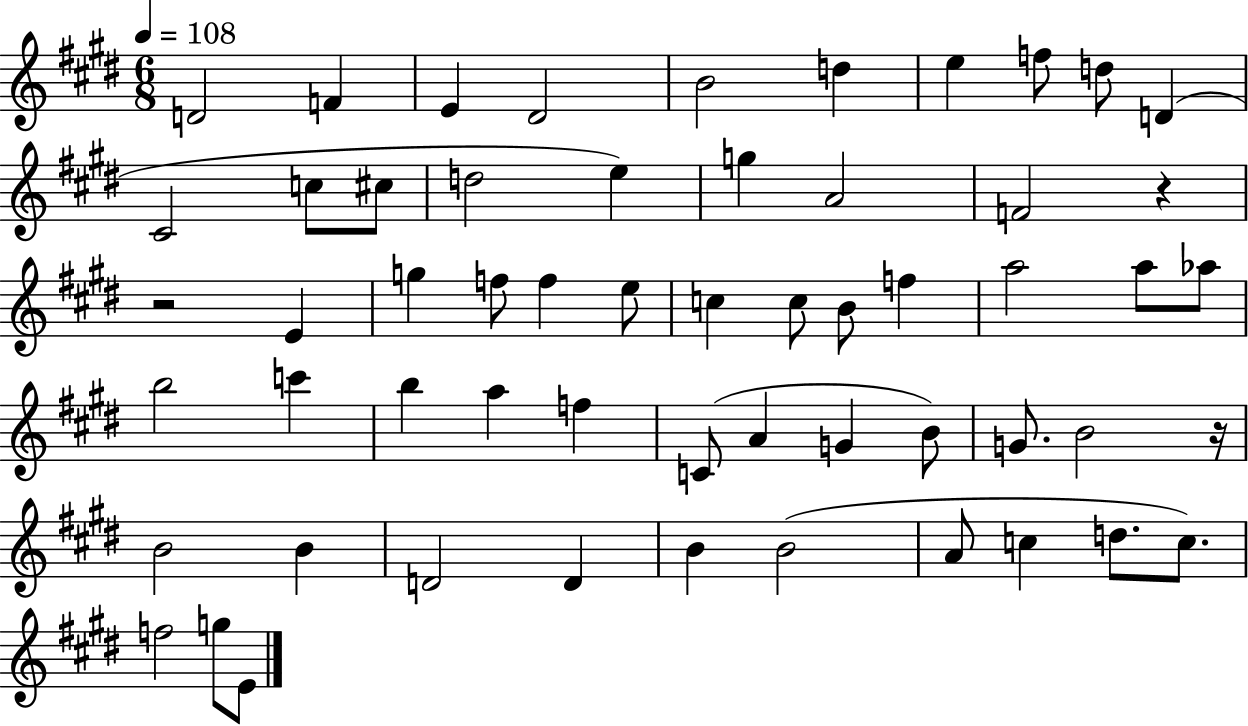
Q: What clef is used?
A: treble